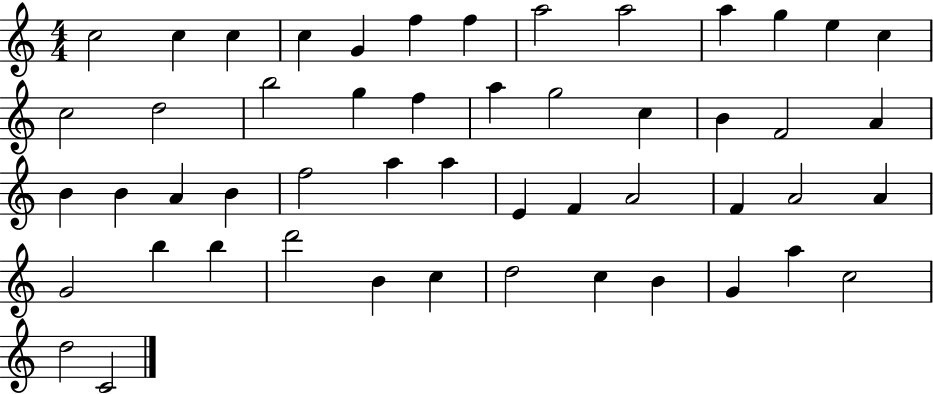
X:1
T:
M:4/4
L:1/8
K:C
c4 c2 c2 | c2 G2 f2 f2 | a4 a4 | a2 g2 e2 c2 |
c4 d4 | b4 g2 f2 | a2 g4 c2 | B2 F4 A2 |
B2 B2 A2 B2 | f4 a2 a2 | E2 F2 A4 | F2 A4 A2 |
G4 b2 b2 | d'4 B2 c2 | d4 c2 B2 | G2 a2 c4 |
d4 C4 |]